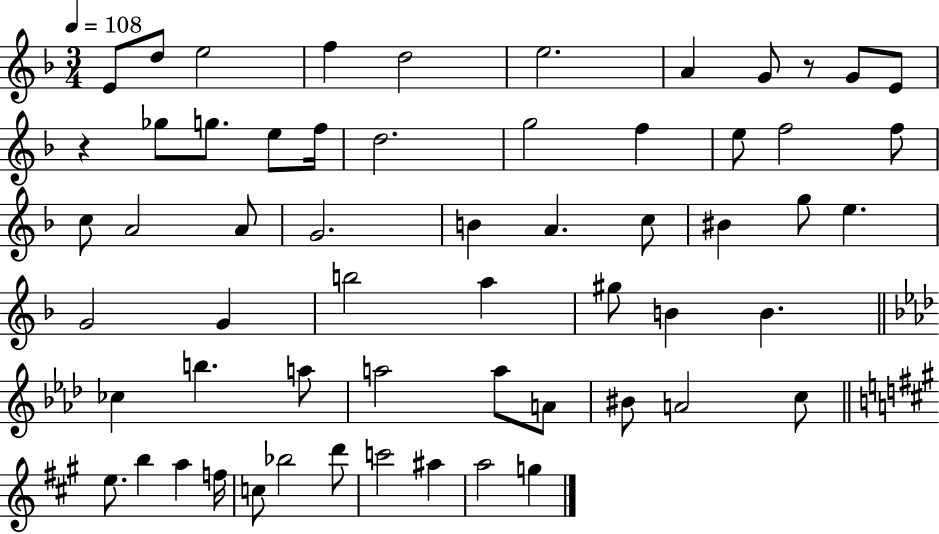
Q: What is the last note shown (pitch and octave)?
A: G5